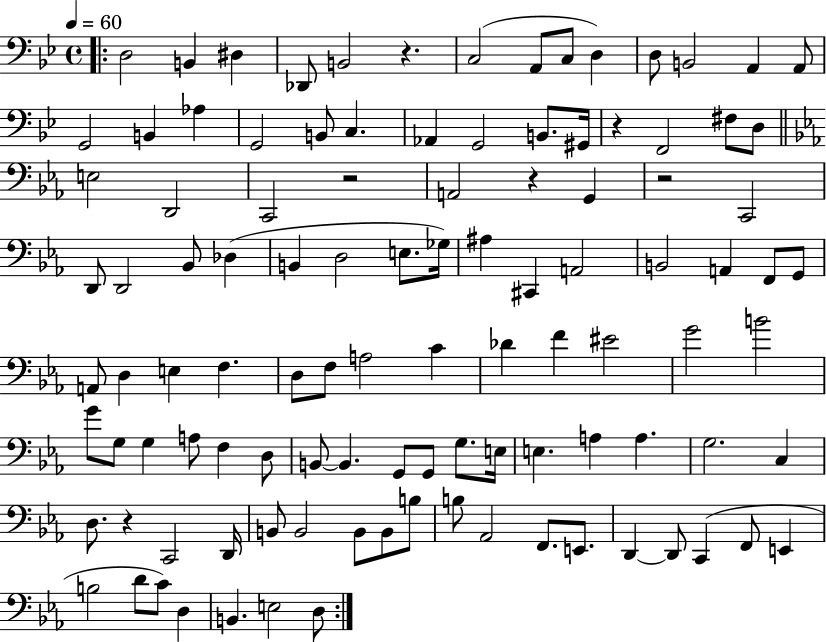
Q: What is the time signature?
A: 4/4